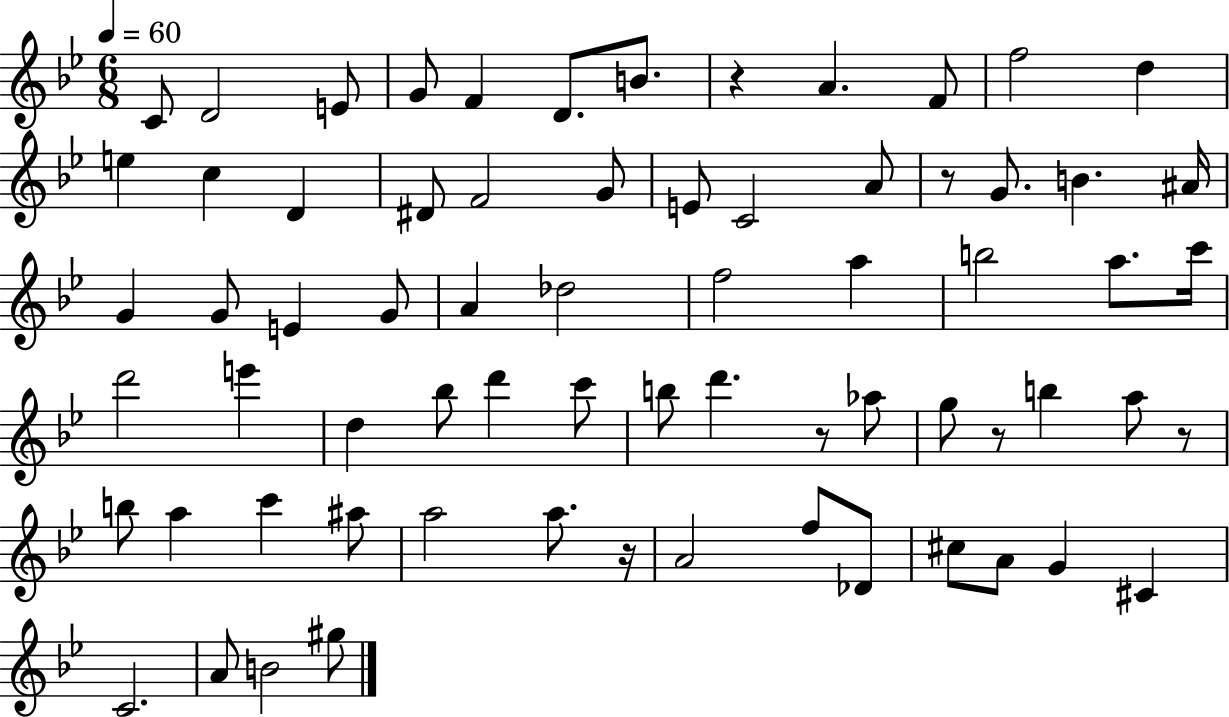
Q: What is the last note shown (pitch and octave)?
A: G#5